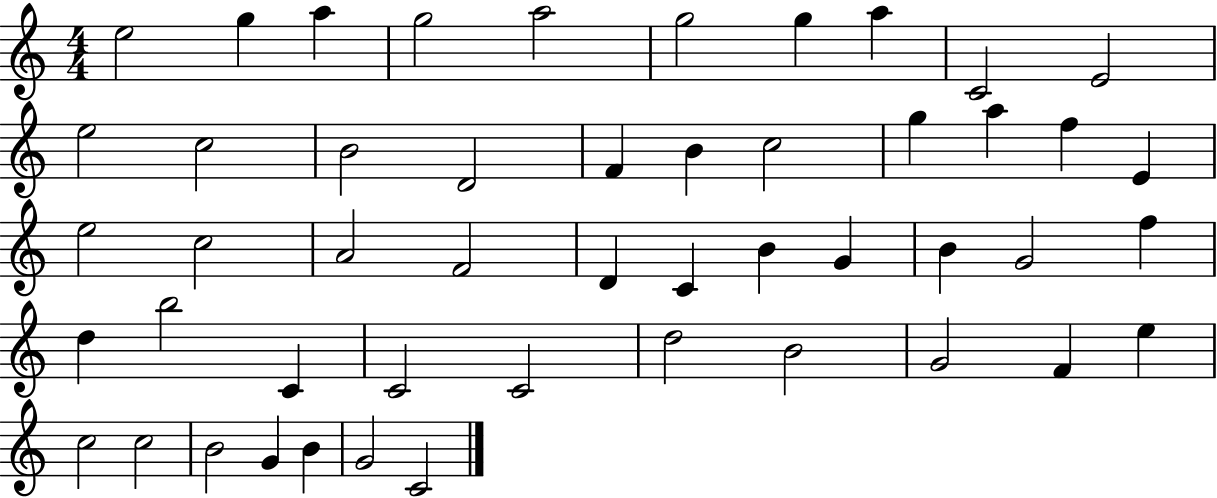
X:1
T:
M:4/4
L:1/8
K:C
e4 g2 a2 | g4 a4 | g4 g2 a2 | C4 E4 |
e4 c4 | B4 D4 | F2 B2 c4 | g2 a2 f2 E2 |
e4 c4 | A4 F4 | D2 C2 B2 G2 | B2 G4 f2 |
d2 b4 C2 | C4 C4 | d4 B4 | G4 F2 e2 |
c4 c4 | B4 G2 B2 | G4 C4 |]